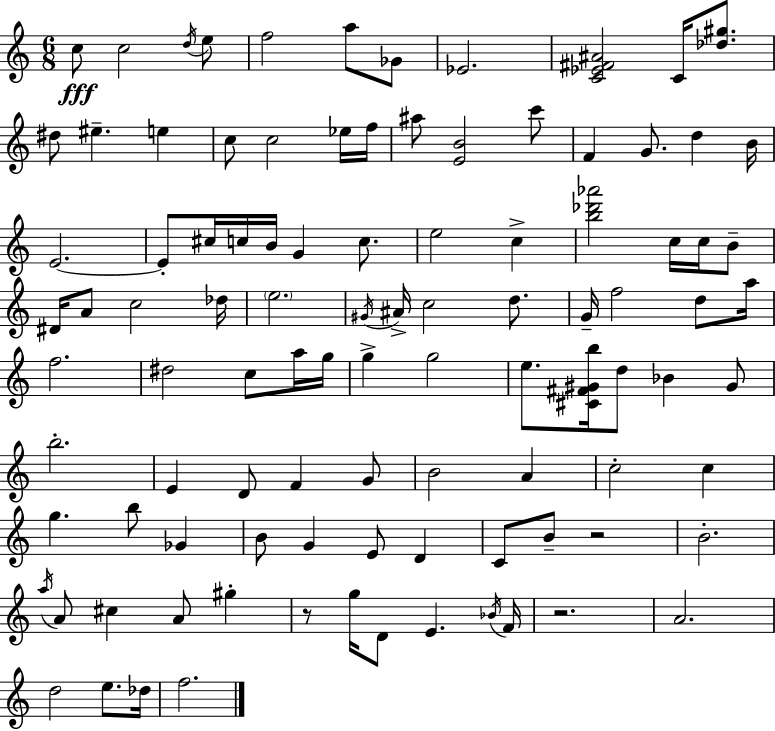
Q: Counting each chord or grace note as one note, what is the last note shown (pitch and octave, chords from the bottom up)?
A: F5